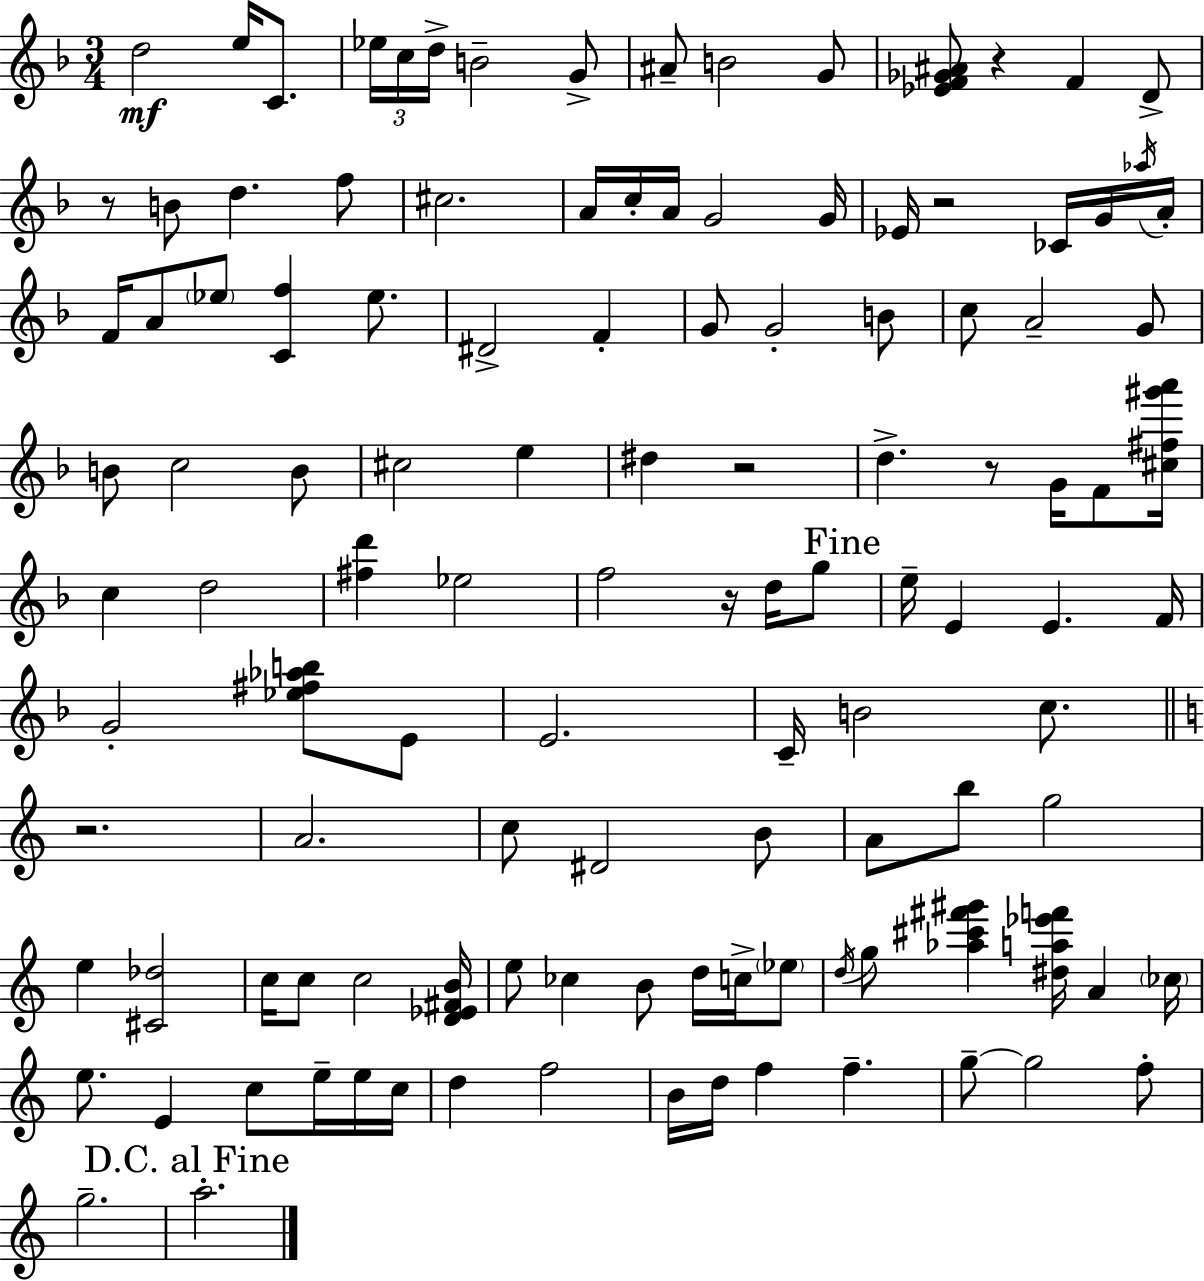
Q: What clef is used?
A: treble